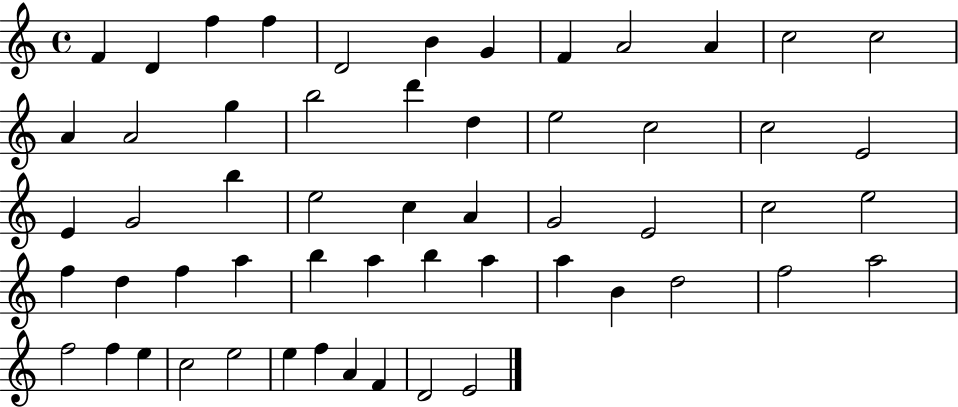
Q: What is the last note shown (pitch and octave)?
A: E4